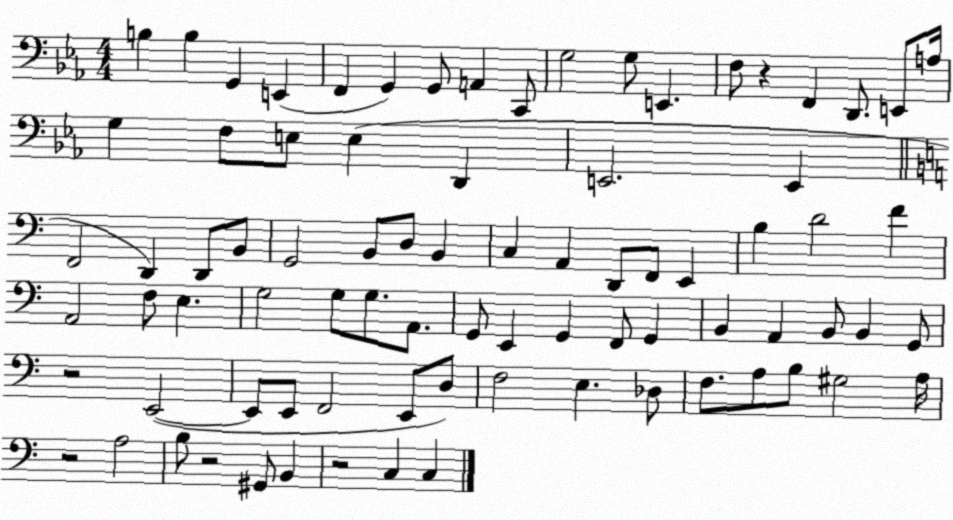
X:1
T:
M:4/4
L:1/8
K:Eb clef=bass
=B,2 =B,2 G,,2 (=E,,2 | F,,2 G,,2) G,, =A,,2 C,, | G,4 G, =E,,3 | F, z2 F,,2 D,,3/2 =E,, =A,/2 |
G,2 F, =E, (=E,2 D,,2 | =E,,6 =E,,2 ||
K:Am clef=bass
F,,4 D,,2) D,, B,, | G,,4 B,, D, B,,2 | C,2 A,,2 D,, F,, E,,2 | B,2 D4 F2 |
A,,4 F, E,3 | G,4 G, G,3/2 A,,3/2 | G,, E,,2 G,,2 F,, G,,2 | B,,2 A,,2 B,, B,,2 G,, |
z4 (E,,4- | E,, E,, F,,4 E,, D,) | F,4 E,3 _D, | F,3/2 A, B, ^G,4 A,/2 |
z4 A,4 | B, z4 ^G,, B,,2 | z4 C,2 C,2 |]